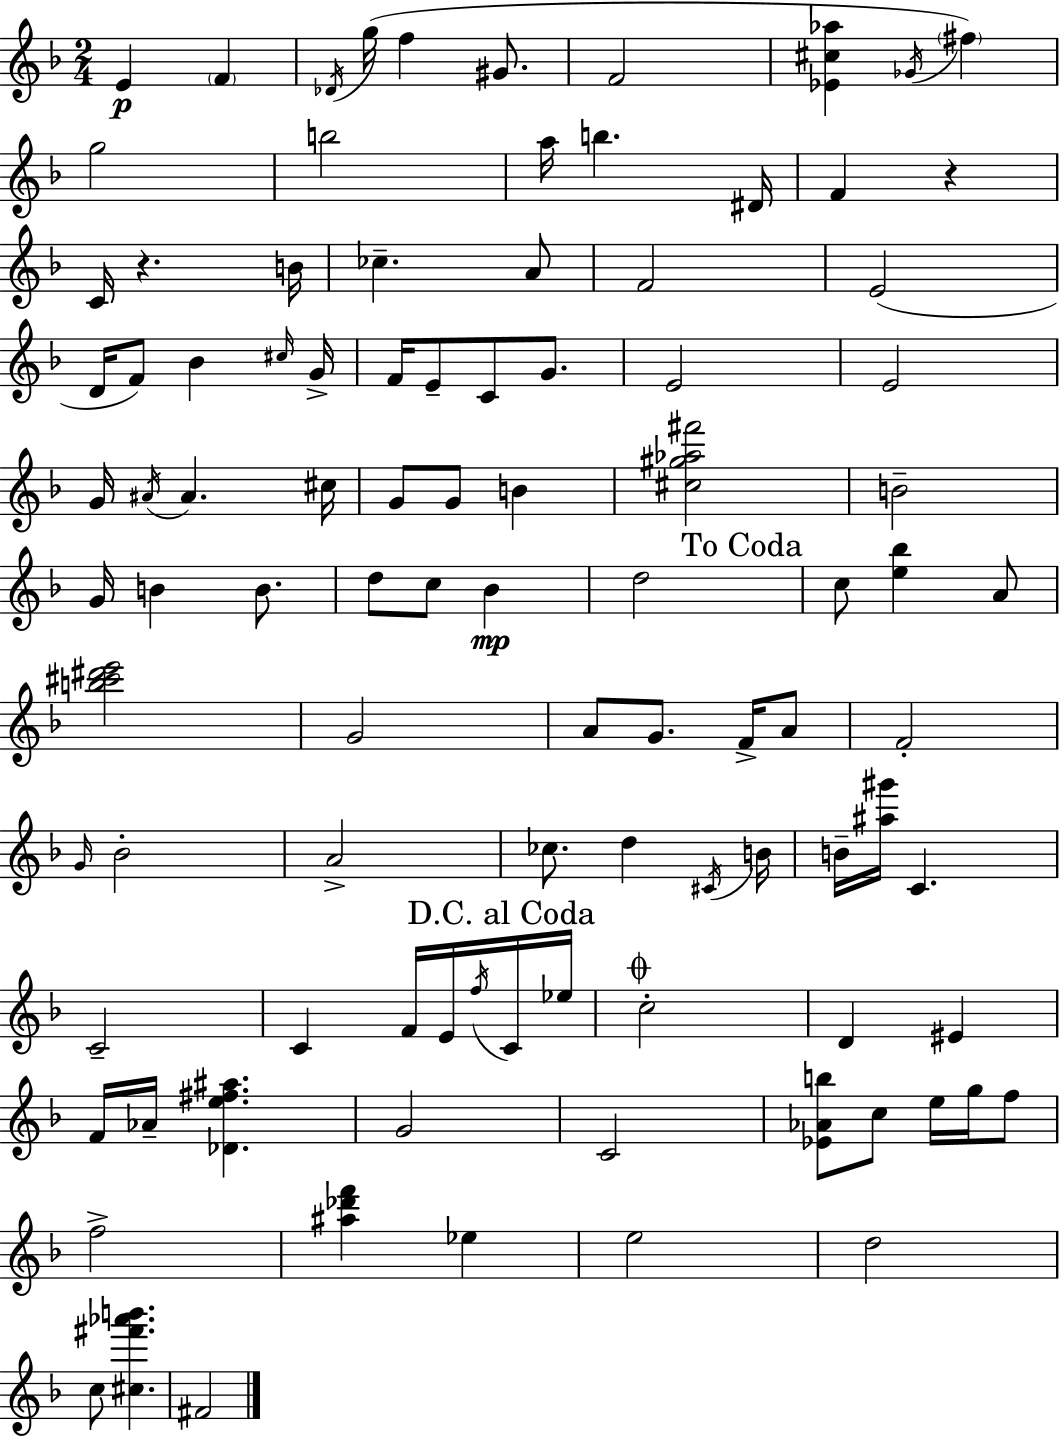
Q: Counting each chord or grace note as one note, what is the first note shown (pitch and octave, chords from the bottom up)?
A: E4